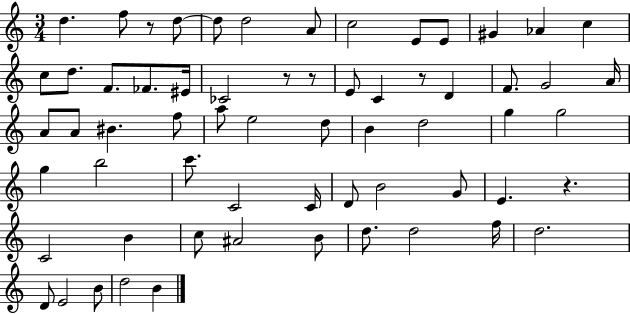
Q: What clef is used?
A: treble